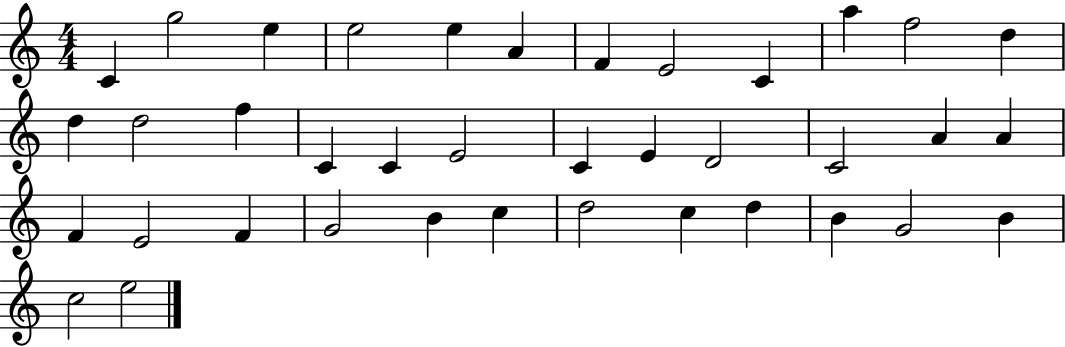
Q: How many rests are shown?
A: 0